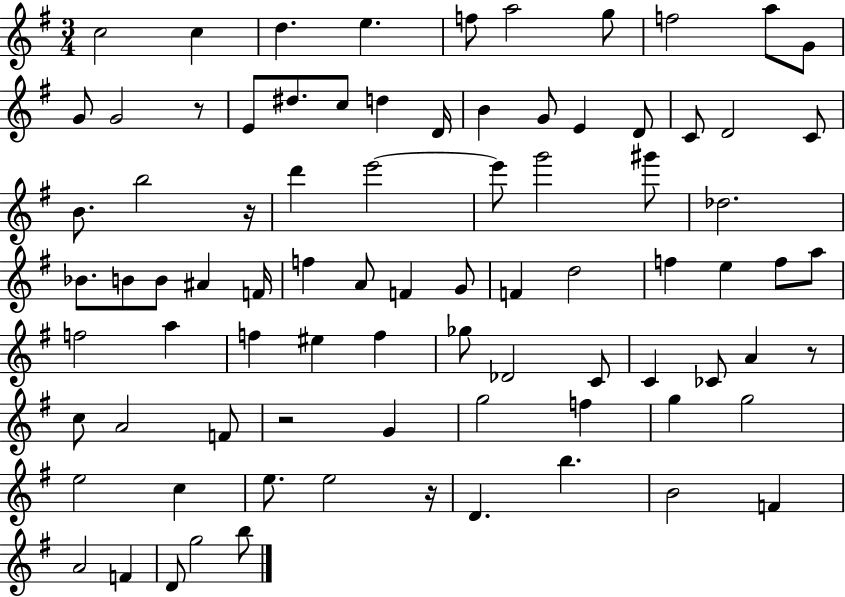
{
  \clef treble
  \numericTimeSignature
  \time 3/4
  \key g \major
  c''2 c''4 | d''4. e''4. | f''8 a''2 g''8 | f''2 a''8 g'8 | \break g'8 g'2 r8 | e'8 dis''8. c''8 d''4 d'16 | b'4 g'8 e'4 d'8 | c'8 d'2 c'8 | \break b'8. b''2 r16 | d'''4 e'''2~ | e'''8 g'''2 gis'''8 | des''2. | \break bes'8. b'8 b'8 ais'4 f'16 | f''4 a'8 f'4 g'8 | f'4 d''2 | f''4 e''4 f''8 a''8 | \break f''2 a''4 | f''4 eis''4 f''4 | ges''8 des'2 c'8 | c'4 ces'8 a'4 r8 | \break c''8 a'2 f'8 | r2 g'4 | g''2 f''4 | g''4 g''2 | \break e''2 c''4 | e''8. e''2 r16 | d'4. b''4. | b'2 f'4 | \break a'2 f'4 | d'8 g''2 b''8 | \bar "|."
}